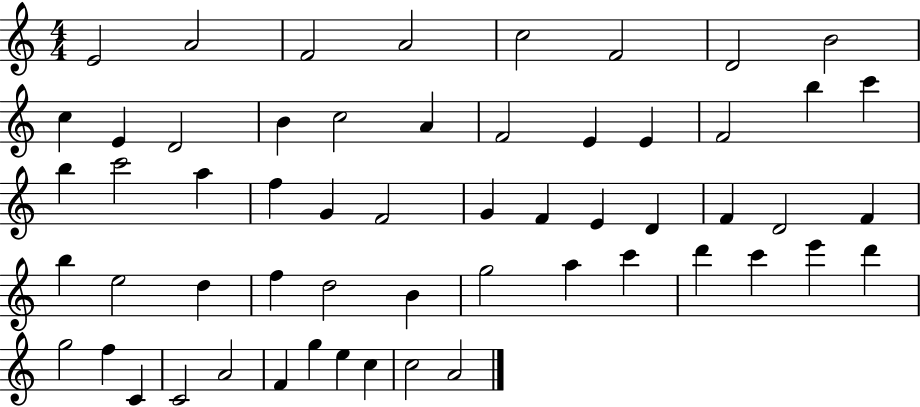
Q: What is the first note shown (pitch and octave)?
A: E4